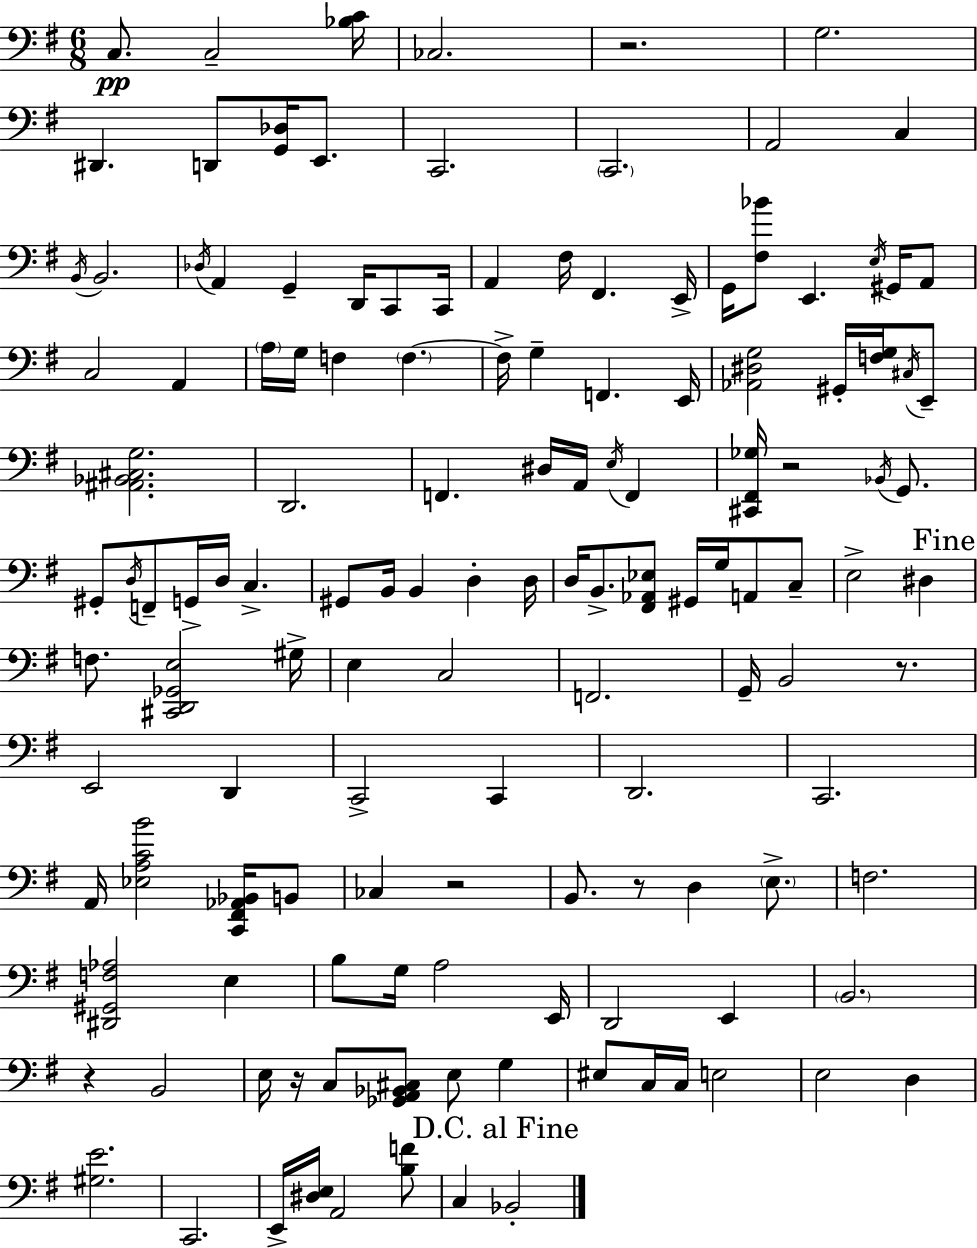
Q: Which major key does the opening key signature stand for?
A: G major